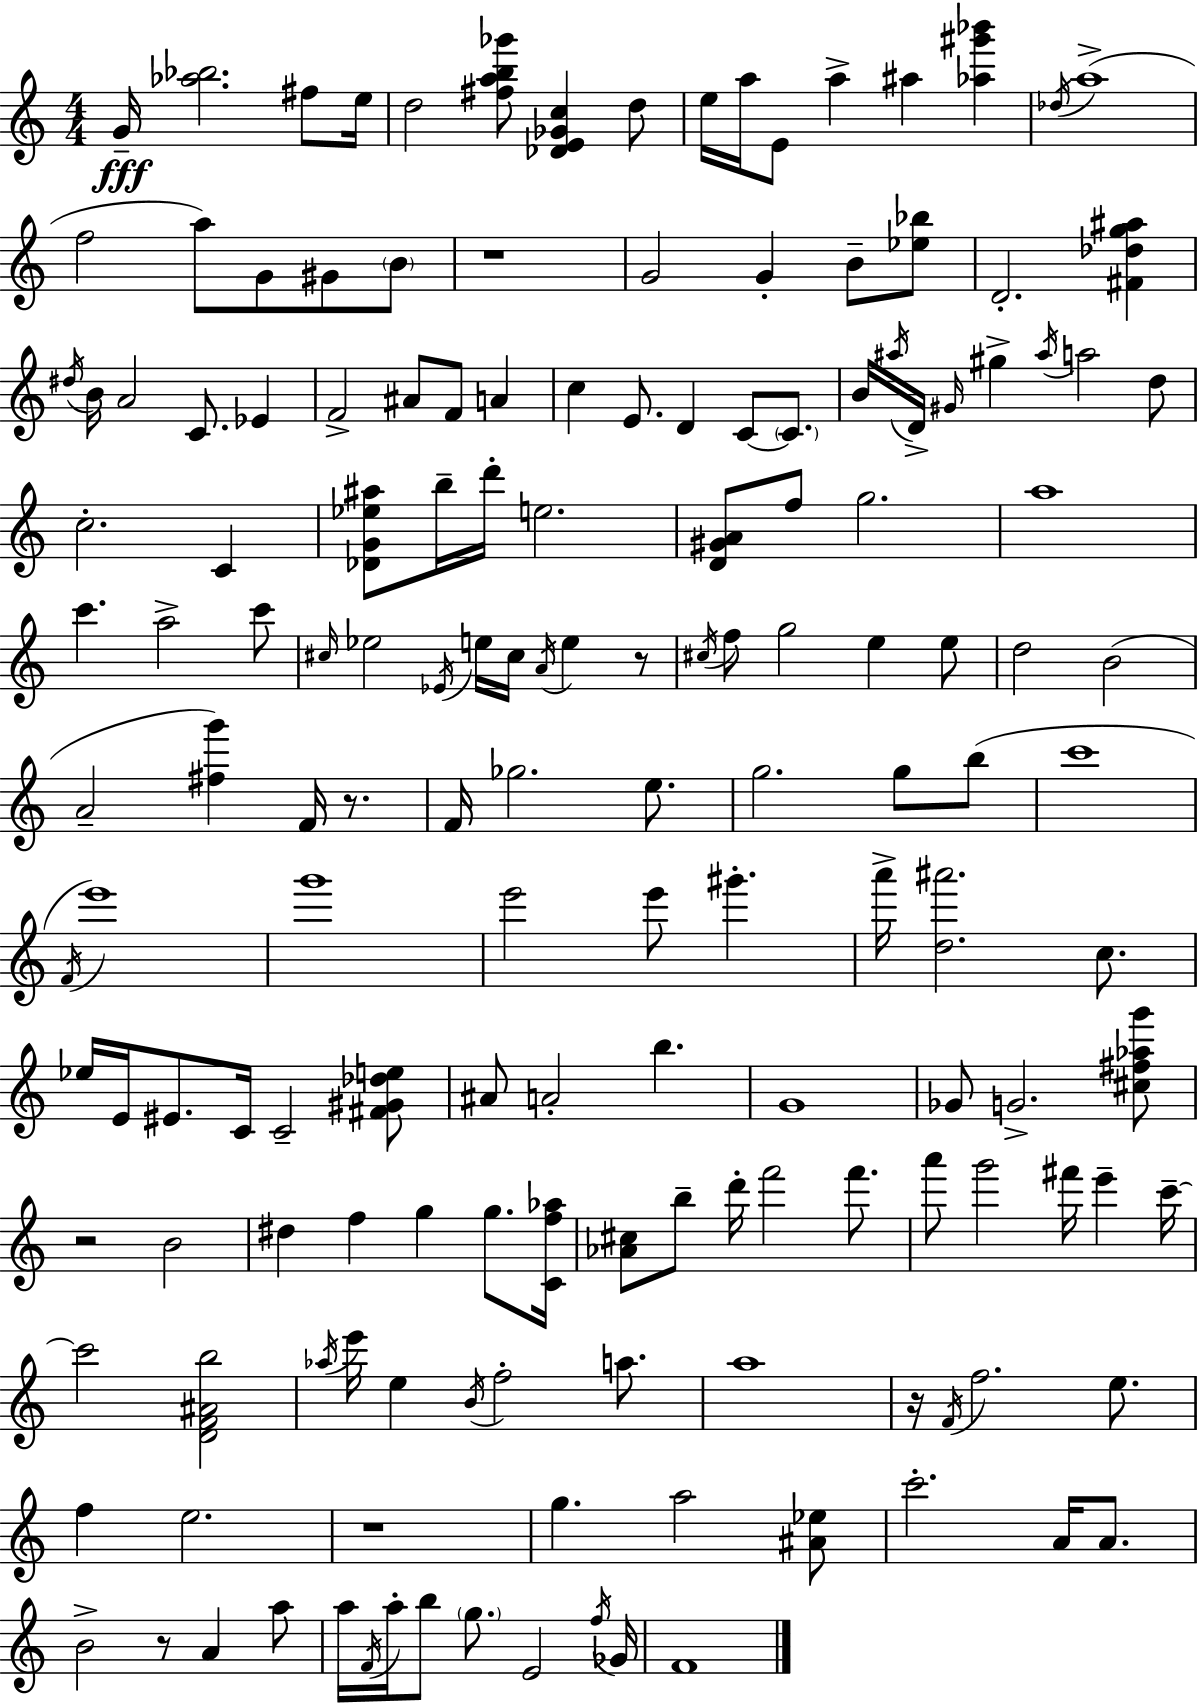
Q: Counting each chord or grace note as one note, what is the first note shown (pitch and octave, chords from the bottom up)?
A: G4